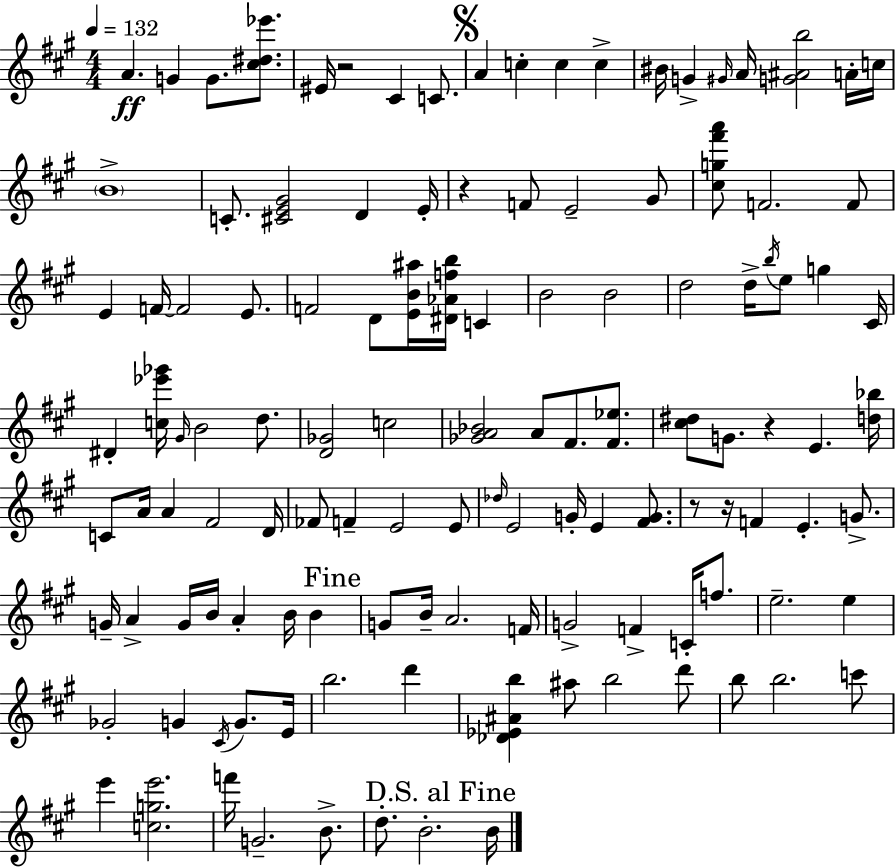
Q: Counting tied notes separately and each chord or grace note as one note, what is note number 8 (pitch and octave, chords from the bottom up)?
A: A4